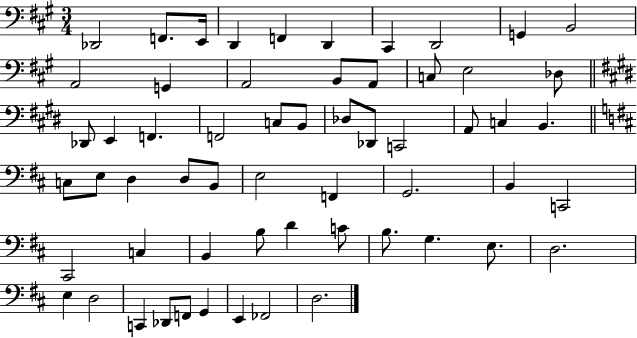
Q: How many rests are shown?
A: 0